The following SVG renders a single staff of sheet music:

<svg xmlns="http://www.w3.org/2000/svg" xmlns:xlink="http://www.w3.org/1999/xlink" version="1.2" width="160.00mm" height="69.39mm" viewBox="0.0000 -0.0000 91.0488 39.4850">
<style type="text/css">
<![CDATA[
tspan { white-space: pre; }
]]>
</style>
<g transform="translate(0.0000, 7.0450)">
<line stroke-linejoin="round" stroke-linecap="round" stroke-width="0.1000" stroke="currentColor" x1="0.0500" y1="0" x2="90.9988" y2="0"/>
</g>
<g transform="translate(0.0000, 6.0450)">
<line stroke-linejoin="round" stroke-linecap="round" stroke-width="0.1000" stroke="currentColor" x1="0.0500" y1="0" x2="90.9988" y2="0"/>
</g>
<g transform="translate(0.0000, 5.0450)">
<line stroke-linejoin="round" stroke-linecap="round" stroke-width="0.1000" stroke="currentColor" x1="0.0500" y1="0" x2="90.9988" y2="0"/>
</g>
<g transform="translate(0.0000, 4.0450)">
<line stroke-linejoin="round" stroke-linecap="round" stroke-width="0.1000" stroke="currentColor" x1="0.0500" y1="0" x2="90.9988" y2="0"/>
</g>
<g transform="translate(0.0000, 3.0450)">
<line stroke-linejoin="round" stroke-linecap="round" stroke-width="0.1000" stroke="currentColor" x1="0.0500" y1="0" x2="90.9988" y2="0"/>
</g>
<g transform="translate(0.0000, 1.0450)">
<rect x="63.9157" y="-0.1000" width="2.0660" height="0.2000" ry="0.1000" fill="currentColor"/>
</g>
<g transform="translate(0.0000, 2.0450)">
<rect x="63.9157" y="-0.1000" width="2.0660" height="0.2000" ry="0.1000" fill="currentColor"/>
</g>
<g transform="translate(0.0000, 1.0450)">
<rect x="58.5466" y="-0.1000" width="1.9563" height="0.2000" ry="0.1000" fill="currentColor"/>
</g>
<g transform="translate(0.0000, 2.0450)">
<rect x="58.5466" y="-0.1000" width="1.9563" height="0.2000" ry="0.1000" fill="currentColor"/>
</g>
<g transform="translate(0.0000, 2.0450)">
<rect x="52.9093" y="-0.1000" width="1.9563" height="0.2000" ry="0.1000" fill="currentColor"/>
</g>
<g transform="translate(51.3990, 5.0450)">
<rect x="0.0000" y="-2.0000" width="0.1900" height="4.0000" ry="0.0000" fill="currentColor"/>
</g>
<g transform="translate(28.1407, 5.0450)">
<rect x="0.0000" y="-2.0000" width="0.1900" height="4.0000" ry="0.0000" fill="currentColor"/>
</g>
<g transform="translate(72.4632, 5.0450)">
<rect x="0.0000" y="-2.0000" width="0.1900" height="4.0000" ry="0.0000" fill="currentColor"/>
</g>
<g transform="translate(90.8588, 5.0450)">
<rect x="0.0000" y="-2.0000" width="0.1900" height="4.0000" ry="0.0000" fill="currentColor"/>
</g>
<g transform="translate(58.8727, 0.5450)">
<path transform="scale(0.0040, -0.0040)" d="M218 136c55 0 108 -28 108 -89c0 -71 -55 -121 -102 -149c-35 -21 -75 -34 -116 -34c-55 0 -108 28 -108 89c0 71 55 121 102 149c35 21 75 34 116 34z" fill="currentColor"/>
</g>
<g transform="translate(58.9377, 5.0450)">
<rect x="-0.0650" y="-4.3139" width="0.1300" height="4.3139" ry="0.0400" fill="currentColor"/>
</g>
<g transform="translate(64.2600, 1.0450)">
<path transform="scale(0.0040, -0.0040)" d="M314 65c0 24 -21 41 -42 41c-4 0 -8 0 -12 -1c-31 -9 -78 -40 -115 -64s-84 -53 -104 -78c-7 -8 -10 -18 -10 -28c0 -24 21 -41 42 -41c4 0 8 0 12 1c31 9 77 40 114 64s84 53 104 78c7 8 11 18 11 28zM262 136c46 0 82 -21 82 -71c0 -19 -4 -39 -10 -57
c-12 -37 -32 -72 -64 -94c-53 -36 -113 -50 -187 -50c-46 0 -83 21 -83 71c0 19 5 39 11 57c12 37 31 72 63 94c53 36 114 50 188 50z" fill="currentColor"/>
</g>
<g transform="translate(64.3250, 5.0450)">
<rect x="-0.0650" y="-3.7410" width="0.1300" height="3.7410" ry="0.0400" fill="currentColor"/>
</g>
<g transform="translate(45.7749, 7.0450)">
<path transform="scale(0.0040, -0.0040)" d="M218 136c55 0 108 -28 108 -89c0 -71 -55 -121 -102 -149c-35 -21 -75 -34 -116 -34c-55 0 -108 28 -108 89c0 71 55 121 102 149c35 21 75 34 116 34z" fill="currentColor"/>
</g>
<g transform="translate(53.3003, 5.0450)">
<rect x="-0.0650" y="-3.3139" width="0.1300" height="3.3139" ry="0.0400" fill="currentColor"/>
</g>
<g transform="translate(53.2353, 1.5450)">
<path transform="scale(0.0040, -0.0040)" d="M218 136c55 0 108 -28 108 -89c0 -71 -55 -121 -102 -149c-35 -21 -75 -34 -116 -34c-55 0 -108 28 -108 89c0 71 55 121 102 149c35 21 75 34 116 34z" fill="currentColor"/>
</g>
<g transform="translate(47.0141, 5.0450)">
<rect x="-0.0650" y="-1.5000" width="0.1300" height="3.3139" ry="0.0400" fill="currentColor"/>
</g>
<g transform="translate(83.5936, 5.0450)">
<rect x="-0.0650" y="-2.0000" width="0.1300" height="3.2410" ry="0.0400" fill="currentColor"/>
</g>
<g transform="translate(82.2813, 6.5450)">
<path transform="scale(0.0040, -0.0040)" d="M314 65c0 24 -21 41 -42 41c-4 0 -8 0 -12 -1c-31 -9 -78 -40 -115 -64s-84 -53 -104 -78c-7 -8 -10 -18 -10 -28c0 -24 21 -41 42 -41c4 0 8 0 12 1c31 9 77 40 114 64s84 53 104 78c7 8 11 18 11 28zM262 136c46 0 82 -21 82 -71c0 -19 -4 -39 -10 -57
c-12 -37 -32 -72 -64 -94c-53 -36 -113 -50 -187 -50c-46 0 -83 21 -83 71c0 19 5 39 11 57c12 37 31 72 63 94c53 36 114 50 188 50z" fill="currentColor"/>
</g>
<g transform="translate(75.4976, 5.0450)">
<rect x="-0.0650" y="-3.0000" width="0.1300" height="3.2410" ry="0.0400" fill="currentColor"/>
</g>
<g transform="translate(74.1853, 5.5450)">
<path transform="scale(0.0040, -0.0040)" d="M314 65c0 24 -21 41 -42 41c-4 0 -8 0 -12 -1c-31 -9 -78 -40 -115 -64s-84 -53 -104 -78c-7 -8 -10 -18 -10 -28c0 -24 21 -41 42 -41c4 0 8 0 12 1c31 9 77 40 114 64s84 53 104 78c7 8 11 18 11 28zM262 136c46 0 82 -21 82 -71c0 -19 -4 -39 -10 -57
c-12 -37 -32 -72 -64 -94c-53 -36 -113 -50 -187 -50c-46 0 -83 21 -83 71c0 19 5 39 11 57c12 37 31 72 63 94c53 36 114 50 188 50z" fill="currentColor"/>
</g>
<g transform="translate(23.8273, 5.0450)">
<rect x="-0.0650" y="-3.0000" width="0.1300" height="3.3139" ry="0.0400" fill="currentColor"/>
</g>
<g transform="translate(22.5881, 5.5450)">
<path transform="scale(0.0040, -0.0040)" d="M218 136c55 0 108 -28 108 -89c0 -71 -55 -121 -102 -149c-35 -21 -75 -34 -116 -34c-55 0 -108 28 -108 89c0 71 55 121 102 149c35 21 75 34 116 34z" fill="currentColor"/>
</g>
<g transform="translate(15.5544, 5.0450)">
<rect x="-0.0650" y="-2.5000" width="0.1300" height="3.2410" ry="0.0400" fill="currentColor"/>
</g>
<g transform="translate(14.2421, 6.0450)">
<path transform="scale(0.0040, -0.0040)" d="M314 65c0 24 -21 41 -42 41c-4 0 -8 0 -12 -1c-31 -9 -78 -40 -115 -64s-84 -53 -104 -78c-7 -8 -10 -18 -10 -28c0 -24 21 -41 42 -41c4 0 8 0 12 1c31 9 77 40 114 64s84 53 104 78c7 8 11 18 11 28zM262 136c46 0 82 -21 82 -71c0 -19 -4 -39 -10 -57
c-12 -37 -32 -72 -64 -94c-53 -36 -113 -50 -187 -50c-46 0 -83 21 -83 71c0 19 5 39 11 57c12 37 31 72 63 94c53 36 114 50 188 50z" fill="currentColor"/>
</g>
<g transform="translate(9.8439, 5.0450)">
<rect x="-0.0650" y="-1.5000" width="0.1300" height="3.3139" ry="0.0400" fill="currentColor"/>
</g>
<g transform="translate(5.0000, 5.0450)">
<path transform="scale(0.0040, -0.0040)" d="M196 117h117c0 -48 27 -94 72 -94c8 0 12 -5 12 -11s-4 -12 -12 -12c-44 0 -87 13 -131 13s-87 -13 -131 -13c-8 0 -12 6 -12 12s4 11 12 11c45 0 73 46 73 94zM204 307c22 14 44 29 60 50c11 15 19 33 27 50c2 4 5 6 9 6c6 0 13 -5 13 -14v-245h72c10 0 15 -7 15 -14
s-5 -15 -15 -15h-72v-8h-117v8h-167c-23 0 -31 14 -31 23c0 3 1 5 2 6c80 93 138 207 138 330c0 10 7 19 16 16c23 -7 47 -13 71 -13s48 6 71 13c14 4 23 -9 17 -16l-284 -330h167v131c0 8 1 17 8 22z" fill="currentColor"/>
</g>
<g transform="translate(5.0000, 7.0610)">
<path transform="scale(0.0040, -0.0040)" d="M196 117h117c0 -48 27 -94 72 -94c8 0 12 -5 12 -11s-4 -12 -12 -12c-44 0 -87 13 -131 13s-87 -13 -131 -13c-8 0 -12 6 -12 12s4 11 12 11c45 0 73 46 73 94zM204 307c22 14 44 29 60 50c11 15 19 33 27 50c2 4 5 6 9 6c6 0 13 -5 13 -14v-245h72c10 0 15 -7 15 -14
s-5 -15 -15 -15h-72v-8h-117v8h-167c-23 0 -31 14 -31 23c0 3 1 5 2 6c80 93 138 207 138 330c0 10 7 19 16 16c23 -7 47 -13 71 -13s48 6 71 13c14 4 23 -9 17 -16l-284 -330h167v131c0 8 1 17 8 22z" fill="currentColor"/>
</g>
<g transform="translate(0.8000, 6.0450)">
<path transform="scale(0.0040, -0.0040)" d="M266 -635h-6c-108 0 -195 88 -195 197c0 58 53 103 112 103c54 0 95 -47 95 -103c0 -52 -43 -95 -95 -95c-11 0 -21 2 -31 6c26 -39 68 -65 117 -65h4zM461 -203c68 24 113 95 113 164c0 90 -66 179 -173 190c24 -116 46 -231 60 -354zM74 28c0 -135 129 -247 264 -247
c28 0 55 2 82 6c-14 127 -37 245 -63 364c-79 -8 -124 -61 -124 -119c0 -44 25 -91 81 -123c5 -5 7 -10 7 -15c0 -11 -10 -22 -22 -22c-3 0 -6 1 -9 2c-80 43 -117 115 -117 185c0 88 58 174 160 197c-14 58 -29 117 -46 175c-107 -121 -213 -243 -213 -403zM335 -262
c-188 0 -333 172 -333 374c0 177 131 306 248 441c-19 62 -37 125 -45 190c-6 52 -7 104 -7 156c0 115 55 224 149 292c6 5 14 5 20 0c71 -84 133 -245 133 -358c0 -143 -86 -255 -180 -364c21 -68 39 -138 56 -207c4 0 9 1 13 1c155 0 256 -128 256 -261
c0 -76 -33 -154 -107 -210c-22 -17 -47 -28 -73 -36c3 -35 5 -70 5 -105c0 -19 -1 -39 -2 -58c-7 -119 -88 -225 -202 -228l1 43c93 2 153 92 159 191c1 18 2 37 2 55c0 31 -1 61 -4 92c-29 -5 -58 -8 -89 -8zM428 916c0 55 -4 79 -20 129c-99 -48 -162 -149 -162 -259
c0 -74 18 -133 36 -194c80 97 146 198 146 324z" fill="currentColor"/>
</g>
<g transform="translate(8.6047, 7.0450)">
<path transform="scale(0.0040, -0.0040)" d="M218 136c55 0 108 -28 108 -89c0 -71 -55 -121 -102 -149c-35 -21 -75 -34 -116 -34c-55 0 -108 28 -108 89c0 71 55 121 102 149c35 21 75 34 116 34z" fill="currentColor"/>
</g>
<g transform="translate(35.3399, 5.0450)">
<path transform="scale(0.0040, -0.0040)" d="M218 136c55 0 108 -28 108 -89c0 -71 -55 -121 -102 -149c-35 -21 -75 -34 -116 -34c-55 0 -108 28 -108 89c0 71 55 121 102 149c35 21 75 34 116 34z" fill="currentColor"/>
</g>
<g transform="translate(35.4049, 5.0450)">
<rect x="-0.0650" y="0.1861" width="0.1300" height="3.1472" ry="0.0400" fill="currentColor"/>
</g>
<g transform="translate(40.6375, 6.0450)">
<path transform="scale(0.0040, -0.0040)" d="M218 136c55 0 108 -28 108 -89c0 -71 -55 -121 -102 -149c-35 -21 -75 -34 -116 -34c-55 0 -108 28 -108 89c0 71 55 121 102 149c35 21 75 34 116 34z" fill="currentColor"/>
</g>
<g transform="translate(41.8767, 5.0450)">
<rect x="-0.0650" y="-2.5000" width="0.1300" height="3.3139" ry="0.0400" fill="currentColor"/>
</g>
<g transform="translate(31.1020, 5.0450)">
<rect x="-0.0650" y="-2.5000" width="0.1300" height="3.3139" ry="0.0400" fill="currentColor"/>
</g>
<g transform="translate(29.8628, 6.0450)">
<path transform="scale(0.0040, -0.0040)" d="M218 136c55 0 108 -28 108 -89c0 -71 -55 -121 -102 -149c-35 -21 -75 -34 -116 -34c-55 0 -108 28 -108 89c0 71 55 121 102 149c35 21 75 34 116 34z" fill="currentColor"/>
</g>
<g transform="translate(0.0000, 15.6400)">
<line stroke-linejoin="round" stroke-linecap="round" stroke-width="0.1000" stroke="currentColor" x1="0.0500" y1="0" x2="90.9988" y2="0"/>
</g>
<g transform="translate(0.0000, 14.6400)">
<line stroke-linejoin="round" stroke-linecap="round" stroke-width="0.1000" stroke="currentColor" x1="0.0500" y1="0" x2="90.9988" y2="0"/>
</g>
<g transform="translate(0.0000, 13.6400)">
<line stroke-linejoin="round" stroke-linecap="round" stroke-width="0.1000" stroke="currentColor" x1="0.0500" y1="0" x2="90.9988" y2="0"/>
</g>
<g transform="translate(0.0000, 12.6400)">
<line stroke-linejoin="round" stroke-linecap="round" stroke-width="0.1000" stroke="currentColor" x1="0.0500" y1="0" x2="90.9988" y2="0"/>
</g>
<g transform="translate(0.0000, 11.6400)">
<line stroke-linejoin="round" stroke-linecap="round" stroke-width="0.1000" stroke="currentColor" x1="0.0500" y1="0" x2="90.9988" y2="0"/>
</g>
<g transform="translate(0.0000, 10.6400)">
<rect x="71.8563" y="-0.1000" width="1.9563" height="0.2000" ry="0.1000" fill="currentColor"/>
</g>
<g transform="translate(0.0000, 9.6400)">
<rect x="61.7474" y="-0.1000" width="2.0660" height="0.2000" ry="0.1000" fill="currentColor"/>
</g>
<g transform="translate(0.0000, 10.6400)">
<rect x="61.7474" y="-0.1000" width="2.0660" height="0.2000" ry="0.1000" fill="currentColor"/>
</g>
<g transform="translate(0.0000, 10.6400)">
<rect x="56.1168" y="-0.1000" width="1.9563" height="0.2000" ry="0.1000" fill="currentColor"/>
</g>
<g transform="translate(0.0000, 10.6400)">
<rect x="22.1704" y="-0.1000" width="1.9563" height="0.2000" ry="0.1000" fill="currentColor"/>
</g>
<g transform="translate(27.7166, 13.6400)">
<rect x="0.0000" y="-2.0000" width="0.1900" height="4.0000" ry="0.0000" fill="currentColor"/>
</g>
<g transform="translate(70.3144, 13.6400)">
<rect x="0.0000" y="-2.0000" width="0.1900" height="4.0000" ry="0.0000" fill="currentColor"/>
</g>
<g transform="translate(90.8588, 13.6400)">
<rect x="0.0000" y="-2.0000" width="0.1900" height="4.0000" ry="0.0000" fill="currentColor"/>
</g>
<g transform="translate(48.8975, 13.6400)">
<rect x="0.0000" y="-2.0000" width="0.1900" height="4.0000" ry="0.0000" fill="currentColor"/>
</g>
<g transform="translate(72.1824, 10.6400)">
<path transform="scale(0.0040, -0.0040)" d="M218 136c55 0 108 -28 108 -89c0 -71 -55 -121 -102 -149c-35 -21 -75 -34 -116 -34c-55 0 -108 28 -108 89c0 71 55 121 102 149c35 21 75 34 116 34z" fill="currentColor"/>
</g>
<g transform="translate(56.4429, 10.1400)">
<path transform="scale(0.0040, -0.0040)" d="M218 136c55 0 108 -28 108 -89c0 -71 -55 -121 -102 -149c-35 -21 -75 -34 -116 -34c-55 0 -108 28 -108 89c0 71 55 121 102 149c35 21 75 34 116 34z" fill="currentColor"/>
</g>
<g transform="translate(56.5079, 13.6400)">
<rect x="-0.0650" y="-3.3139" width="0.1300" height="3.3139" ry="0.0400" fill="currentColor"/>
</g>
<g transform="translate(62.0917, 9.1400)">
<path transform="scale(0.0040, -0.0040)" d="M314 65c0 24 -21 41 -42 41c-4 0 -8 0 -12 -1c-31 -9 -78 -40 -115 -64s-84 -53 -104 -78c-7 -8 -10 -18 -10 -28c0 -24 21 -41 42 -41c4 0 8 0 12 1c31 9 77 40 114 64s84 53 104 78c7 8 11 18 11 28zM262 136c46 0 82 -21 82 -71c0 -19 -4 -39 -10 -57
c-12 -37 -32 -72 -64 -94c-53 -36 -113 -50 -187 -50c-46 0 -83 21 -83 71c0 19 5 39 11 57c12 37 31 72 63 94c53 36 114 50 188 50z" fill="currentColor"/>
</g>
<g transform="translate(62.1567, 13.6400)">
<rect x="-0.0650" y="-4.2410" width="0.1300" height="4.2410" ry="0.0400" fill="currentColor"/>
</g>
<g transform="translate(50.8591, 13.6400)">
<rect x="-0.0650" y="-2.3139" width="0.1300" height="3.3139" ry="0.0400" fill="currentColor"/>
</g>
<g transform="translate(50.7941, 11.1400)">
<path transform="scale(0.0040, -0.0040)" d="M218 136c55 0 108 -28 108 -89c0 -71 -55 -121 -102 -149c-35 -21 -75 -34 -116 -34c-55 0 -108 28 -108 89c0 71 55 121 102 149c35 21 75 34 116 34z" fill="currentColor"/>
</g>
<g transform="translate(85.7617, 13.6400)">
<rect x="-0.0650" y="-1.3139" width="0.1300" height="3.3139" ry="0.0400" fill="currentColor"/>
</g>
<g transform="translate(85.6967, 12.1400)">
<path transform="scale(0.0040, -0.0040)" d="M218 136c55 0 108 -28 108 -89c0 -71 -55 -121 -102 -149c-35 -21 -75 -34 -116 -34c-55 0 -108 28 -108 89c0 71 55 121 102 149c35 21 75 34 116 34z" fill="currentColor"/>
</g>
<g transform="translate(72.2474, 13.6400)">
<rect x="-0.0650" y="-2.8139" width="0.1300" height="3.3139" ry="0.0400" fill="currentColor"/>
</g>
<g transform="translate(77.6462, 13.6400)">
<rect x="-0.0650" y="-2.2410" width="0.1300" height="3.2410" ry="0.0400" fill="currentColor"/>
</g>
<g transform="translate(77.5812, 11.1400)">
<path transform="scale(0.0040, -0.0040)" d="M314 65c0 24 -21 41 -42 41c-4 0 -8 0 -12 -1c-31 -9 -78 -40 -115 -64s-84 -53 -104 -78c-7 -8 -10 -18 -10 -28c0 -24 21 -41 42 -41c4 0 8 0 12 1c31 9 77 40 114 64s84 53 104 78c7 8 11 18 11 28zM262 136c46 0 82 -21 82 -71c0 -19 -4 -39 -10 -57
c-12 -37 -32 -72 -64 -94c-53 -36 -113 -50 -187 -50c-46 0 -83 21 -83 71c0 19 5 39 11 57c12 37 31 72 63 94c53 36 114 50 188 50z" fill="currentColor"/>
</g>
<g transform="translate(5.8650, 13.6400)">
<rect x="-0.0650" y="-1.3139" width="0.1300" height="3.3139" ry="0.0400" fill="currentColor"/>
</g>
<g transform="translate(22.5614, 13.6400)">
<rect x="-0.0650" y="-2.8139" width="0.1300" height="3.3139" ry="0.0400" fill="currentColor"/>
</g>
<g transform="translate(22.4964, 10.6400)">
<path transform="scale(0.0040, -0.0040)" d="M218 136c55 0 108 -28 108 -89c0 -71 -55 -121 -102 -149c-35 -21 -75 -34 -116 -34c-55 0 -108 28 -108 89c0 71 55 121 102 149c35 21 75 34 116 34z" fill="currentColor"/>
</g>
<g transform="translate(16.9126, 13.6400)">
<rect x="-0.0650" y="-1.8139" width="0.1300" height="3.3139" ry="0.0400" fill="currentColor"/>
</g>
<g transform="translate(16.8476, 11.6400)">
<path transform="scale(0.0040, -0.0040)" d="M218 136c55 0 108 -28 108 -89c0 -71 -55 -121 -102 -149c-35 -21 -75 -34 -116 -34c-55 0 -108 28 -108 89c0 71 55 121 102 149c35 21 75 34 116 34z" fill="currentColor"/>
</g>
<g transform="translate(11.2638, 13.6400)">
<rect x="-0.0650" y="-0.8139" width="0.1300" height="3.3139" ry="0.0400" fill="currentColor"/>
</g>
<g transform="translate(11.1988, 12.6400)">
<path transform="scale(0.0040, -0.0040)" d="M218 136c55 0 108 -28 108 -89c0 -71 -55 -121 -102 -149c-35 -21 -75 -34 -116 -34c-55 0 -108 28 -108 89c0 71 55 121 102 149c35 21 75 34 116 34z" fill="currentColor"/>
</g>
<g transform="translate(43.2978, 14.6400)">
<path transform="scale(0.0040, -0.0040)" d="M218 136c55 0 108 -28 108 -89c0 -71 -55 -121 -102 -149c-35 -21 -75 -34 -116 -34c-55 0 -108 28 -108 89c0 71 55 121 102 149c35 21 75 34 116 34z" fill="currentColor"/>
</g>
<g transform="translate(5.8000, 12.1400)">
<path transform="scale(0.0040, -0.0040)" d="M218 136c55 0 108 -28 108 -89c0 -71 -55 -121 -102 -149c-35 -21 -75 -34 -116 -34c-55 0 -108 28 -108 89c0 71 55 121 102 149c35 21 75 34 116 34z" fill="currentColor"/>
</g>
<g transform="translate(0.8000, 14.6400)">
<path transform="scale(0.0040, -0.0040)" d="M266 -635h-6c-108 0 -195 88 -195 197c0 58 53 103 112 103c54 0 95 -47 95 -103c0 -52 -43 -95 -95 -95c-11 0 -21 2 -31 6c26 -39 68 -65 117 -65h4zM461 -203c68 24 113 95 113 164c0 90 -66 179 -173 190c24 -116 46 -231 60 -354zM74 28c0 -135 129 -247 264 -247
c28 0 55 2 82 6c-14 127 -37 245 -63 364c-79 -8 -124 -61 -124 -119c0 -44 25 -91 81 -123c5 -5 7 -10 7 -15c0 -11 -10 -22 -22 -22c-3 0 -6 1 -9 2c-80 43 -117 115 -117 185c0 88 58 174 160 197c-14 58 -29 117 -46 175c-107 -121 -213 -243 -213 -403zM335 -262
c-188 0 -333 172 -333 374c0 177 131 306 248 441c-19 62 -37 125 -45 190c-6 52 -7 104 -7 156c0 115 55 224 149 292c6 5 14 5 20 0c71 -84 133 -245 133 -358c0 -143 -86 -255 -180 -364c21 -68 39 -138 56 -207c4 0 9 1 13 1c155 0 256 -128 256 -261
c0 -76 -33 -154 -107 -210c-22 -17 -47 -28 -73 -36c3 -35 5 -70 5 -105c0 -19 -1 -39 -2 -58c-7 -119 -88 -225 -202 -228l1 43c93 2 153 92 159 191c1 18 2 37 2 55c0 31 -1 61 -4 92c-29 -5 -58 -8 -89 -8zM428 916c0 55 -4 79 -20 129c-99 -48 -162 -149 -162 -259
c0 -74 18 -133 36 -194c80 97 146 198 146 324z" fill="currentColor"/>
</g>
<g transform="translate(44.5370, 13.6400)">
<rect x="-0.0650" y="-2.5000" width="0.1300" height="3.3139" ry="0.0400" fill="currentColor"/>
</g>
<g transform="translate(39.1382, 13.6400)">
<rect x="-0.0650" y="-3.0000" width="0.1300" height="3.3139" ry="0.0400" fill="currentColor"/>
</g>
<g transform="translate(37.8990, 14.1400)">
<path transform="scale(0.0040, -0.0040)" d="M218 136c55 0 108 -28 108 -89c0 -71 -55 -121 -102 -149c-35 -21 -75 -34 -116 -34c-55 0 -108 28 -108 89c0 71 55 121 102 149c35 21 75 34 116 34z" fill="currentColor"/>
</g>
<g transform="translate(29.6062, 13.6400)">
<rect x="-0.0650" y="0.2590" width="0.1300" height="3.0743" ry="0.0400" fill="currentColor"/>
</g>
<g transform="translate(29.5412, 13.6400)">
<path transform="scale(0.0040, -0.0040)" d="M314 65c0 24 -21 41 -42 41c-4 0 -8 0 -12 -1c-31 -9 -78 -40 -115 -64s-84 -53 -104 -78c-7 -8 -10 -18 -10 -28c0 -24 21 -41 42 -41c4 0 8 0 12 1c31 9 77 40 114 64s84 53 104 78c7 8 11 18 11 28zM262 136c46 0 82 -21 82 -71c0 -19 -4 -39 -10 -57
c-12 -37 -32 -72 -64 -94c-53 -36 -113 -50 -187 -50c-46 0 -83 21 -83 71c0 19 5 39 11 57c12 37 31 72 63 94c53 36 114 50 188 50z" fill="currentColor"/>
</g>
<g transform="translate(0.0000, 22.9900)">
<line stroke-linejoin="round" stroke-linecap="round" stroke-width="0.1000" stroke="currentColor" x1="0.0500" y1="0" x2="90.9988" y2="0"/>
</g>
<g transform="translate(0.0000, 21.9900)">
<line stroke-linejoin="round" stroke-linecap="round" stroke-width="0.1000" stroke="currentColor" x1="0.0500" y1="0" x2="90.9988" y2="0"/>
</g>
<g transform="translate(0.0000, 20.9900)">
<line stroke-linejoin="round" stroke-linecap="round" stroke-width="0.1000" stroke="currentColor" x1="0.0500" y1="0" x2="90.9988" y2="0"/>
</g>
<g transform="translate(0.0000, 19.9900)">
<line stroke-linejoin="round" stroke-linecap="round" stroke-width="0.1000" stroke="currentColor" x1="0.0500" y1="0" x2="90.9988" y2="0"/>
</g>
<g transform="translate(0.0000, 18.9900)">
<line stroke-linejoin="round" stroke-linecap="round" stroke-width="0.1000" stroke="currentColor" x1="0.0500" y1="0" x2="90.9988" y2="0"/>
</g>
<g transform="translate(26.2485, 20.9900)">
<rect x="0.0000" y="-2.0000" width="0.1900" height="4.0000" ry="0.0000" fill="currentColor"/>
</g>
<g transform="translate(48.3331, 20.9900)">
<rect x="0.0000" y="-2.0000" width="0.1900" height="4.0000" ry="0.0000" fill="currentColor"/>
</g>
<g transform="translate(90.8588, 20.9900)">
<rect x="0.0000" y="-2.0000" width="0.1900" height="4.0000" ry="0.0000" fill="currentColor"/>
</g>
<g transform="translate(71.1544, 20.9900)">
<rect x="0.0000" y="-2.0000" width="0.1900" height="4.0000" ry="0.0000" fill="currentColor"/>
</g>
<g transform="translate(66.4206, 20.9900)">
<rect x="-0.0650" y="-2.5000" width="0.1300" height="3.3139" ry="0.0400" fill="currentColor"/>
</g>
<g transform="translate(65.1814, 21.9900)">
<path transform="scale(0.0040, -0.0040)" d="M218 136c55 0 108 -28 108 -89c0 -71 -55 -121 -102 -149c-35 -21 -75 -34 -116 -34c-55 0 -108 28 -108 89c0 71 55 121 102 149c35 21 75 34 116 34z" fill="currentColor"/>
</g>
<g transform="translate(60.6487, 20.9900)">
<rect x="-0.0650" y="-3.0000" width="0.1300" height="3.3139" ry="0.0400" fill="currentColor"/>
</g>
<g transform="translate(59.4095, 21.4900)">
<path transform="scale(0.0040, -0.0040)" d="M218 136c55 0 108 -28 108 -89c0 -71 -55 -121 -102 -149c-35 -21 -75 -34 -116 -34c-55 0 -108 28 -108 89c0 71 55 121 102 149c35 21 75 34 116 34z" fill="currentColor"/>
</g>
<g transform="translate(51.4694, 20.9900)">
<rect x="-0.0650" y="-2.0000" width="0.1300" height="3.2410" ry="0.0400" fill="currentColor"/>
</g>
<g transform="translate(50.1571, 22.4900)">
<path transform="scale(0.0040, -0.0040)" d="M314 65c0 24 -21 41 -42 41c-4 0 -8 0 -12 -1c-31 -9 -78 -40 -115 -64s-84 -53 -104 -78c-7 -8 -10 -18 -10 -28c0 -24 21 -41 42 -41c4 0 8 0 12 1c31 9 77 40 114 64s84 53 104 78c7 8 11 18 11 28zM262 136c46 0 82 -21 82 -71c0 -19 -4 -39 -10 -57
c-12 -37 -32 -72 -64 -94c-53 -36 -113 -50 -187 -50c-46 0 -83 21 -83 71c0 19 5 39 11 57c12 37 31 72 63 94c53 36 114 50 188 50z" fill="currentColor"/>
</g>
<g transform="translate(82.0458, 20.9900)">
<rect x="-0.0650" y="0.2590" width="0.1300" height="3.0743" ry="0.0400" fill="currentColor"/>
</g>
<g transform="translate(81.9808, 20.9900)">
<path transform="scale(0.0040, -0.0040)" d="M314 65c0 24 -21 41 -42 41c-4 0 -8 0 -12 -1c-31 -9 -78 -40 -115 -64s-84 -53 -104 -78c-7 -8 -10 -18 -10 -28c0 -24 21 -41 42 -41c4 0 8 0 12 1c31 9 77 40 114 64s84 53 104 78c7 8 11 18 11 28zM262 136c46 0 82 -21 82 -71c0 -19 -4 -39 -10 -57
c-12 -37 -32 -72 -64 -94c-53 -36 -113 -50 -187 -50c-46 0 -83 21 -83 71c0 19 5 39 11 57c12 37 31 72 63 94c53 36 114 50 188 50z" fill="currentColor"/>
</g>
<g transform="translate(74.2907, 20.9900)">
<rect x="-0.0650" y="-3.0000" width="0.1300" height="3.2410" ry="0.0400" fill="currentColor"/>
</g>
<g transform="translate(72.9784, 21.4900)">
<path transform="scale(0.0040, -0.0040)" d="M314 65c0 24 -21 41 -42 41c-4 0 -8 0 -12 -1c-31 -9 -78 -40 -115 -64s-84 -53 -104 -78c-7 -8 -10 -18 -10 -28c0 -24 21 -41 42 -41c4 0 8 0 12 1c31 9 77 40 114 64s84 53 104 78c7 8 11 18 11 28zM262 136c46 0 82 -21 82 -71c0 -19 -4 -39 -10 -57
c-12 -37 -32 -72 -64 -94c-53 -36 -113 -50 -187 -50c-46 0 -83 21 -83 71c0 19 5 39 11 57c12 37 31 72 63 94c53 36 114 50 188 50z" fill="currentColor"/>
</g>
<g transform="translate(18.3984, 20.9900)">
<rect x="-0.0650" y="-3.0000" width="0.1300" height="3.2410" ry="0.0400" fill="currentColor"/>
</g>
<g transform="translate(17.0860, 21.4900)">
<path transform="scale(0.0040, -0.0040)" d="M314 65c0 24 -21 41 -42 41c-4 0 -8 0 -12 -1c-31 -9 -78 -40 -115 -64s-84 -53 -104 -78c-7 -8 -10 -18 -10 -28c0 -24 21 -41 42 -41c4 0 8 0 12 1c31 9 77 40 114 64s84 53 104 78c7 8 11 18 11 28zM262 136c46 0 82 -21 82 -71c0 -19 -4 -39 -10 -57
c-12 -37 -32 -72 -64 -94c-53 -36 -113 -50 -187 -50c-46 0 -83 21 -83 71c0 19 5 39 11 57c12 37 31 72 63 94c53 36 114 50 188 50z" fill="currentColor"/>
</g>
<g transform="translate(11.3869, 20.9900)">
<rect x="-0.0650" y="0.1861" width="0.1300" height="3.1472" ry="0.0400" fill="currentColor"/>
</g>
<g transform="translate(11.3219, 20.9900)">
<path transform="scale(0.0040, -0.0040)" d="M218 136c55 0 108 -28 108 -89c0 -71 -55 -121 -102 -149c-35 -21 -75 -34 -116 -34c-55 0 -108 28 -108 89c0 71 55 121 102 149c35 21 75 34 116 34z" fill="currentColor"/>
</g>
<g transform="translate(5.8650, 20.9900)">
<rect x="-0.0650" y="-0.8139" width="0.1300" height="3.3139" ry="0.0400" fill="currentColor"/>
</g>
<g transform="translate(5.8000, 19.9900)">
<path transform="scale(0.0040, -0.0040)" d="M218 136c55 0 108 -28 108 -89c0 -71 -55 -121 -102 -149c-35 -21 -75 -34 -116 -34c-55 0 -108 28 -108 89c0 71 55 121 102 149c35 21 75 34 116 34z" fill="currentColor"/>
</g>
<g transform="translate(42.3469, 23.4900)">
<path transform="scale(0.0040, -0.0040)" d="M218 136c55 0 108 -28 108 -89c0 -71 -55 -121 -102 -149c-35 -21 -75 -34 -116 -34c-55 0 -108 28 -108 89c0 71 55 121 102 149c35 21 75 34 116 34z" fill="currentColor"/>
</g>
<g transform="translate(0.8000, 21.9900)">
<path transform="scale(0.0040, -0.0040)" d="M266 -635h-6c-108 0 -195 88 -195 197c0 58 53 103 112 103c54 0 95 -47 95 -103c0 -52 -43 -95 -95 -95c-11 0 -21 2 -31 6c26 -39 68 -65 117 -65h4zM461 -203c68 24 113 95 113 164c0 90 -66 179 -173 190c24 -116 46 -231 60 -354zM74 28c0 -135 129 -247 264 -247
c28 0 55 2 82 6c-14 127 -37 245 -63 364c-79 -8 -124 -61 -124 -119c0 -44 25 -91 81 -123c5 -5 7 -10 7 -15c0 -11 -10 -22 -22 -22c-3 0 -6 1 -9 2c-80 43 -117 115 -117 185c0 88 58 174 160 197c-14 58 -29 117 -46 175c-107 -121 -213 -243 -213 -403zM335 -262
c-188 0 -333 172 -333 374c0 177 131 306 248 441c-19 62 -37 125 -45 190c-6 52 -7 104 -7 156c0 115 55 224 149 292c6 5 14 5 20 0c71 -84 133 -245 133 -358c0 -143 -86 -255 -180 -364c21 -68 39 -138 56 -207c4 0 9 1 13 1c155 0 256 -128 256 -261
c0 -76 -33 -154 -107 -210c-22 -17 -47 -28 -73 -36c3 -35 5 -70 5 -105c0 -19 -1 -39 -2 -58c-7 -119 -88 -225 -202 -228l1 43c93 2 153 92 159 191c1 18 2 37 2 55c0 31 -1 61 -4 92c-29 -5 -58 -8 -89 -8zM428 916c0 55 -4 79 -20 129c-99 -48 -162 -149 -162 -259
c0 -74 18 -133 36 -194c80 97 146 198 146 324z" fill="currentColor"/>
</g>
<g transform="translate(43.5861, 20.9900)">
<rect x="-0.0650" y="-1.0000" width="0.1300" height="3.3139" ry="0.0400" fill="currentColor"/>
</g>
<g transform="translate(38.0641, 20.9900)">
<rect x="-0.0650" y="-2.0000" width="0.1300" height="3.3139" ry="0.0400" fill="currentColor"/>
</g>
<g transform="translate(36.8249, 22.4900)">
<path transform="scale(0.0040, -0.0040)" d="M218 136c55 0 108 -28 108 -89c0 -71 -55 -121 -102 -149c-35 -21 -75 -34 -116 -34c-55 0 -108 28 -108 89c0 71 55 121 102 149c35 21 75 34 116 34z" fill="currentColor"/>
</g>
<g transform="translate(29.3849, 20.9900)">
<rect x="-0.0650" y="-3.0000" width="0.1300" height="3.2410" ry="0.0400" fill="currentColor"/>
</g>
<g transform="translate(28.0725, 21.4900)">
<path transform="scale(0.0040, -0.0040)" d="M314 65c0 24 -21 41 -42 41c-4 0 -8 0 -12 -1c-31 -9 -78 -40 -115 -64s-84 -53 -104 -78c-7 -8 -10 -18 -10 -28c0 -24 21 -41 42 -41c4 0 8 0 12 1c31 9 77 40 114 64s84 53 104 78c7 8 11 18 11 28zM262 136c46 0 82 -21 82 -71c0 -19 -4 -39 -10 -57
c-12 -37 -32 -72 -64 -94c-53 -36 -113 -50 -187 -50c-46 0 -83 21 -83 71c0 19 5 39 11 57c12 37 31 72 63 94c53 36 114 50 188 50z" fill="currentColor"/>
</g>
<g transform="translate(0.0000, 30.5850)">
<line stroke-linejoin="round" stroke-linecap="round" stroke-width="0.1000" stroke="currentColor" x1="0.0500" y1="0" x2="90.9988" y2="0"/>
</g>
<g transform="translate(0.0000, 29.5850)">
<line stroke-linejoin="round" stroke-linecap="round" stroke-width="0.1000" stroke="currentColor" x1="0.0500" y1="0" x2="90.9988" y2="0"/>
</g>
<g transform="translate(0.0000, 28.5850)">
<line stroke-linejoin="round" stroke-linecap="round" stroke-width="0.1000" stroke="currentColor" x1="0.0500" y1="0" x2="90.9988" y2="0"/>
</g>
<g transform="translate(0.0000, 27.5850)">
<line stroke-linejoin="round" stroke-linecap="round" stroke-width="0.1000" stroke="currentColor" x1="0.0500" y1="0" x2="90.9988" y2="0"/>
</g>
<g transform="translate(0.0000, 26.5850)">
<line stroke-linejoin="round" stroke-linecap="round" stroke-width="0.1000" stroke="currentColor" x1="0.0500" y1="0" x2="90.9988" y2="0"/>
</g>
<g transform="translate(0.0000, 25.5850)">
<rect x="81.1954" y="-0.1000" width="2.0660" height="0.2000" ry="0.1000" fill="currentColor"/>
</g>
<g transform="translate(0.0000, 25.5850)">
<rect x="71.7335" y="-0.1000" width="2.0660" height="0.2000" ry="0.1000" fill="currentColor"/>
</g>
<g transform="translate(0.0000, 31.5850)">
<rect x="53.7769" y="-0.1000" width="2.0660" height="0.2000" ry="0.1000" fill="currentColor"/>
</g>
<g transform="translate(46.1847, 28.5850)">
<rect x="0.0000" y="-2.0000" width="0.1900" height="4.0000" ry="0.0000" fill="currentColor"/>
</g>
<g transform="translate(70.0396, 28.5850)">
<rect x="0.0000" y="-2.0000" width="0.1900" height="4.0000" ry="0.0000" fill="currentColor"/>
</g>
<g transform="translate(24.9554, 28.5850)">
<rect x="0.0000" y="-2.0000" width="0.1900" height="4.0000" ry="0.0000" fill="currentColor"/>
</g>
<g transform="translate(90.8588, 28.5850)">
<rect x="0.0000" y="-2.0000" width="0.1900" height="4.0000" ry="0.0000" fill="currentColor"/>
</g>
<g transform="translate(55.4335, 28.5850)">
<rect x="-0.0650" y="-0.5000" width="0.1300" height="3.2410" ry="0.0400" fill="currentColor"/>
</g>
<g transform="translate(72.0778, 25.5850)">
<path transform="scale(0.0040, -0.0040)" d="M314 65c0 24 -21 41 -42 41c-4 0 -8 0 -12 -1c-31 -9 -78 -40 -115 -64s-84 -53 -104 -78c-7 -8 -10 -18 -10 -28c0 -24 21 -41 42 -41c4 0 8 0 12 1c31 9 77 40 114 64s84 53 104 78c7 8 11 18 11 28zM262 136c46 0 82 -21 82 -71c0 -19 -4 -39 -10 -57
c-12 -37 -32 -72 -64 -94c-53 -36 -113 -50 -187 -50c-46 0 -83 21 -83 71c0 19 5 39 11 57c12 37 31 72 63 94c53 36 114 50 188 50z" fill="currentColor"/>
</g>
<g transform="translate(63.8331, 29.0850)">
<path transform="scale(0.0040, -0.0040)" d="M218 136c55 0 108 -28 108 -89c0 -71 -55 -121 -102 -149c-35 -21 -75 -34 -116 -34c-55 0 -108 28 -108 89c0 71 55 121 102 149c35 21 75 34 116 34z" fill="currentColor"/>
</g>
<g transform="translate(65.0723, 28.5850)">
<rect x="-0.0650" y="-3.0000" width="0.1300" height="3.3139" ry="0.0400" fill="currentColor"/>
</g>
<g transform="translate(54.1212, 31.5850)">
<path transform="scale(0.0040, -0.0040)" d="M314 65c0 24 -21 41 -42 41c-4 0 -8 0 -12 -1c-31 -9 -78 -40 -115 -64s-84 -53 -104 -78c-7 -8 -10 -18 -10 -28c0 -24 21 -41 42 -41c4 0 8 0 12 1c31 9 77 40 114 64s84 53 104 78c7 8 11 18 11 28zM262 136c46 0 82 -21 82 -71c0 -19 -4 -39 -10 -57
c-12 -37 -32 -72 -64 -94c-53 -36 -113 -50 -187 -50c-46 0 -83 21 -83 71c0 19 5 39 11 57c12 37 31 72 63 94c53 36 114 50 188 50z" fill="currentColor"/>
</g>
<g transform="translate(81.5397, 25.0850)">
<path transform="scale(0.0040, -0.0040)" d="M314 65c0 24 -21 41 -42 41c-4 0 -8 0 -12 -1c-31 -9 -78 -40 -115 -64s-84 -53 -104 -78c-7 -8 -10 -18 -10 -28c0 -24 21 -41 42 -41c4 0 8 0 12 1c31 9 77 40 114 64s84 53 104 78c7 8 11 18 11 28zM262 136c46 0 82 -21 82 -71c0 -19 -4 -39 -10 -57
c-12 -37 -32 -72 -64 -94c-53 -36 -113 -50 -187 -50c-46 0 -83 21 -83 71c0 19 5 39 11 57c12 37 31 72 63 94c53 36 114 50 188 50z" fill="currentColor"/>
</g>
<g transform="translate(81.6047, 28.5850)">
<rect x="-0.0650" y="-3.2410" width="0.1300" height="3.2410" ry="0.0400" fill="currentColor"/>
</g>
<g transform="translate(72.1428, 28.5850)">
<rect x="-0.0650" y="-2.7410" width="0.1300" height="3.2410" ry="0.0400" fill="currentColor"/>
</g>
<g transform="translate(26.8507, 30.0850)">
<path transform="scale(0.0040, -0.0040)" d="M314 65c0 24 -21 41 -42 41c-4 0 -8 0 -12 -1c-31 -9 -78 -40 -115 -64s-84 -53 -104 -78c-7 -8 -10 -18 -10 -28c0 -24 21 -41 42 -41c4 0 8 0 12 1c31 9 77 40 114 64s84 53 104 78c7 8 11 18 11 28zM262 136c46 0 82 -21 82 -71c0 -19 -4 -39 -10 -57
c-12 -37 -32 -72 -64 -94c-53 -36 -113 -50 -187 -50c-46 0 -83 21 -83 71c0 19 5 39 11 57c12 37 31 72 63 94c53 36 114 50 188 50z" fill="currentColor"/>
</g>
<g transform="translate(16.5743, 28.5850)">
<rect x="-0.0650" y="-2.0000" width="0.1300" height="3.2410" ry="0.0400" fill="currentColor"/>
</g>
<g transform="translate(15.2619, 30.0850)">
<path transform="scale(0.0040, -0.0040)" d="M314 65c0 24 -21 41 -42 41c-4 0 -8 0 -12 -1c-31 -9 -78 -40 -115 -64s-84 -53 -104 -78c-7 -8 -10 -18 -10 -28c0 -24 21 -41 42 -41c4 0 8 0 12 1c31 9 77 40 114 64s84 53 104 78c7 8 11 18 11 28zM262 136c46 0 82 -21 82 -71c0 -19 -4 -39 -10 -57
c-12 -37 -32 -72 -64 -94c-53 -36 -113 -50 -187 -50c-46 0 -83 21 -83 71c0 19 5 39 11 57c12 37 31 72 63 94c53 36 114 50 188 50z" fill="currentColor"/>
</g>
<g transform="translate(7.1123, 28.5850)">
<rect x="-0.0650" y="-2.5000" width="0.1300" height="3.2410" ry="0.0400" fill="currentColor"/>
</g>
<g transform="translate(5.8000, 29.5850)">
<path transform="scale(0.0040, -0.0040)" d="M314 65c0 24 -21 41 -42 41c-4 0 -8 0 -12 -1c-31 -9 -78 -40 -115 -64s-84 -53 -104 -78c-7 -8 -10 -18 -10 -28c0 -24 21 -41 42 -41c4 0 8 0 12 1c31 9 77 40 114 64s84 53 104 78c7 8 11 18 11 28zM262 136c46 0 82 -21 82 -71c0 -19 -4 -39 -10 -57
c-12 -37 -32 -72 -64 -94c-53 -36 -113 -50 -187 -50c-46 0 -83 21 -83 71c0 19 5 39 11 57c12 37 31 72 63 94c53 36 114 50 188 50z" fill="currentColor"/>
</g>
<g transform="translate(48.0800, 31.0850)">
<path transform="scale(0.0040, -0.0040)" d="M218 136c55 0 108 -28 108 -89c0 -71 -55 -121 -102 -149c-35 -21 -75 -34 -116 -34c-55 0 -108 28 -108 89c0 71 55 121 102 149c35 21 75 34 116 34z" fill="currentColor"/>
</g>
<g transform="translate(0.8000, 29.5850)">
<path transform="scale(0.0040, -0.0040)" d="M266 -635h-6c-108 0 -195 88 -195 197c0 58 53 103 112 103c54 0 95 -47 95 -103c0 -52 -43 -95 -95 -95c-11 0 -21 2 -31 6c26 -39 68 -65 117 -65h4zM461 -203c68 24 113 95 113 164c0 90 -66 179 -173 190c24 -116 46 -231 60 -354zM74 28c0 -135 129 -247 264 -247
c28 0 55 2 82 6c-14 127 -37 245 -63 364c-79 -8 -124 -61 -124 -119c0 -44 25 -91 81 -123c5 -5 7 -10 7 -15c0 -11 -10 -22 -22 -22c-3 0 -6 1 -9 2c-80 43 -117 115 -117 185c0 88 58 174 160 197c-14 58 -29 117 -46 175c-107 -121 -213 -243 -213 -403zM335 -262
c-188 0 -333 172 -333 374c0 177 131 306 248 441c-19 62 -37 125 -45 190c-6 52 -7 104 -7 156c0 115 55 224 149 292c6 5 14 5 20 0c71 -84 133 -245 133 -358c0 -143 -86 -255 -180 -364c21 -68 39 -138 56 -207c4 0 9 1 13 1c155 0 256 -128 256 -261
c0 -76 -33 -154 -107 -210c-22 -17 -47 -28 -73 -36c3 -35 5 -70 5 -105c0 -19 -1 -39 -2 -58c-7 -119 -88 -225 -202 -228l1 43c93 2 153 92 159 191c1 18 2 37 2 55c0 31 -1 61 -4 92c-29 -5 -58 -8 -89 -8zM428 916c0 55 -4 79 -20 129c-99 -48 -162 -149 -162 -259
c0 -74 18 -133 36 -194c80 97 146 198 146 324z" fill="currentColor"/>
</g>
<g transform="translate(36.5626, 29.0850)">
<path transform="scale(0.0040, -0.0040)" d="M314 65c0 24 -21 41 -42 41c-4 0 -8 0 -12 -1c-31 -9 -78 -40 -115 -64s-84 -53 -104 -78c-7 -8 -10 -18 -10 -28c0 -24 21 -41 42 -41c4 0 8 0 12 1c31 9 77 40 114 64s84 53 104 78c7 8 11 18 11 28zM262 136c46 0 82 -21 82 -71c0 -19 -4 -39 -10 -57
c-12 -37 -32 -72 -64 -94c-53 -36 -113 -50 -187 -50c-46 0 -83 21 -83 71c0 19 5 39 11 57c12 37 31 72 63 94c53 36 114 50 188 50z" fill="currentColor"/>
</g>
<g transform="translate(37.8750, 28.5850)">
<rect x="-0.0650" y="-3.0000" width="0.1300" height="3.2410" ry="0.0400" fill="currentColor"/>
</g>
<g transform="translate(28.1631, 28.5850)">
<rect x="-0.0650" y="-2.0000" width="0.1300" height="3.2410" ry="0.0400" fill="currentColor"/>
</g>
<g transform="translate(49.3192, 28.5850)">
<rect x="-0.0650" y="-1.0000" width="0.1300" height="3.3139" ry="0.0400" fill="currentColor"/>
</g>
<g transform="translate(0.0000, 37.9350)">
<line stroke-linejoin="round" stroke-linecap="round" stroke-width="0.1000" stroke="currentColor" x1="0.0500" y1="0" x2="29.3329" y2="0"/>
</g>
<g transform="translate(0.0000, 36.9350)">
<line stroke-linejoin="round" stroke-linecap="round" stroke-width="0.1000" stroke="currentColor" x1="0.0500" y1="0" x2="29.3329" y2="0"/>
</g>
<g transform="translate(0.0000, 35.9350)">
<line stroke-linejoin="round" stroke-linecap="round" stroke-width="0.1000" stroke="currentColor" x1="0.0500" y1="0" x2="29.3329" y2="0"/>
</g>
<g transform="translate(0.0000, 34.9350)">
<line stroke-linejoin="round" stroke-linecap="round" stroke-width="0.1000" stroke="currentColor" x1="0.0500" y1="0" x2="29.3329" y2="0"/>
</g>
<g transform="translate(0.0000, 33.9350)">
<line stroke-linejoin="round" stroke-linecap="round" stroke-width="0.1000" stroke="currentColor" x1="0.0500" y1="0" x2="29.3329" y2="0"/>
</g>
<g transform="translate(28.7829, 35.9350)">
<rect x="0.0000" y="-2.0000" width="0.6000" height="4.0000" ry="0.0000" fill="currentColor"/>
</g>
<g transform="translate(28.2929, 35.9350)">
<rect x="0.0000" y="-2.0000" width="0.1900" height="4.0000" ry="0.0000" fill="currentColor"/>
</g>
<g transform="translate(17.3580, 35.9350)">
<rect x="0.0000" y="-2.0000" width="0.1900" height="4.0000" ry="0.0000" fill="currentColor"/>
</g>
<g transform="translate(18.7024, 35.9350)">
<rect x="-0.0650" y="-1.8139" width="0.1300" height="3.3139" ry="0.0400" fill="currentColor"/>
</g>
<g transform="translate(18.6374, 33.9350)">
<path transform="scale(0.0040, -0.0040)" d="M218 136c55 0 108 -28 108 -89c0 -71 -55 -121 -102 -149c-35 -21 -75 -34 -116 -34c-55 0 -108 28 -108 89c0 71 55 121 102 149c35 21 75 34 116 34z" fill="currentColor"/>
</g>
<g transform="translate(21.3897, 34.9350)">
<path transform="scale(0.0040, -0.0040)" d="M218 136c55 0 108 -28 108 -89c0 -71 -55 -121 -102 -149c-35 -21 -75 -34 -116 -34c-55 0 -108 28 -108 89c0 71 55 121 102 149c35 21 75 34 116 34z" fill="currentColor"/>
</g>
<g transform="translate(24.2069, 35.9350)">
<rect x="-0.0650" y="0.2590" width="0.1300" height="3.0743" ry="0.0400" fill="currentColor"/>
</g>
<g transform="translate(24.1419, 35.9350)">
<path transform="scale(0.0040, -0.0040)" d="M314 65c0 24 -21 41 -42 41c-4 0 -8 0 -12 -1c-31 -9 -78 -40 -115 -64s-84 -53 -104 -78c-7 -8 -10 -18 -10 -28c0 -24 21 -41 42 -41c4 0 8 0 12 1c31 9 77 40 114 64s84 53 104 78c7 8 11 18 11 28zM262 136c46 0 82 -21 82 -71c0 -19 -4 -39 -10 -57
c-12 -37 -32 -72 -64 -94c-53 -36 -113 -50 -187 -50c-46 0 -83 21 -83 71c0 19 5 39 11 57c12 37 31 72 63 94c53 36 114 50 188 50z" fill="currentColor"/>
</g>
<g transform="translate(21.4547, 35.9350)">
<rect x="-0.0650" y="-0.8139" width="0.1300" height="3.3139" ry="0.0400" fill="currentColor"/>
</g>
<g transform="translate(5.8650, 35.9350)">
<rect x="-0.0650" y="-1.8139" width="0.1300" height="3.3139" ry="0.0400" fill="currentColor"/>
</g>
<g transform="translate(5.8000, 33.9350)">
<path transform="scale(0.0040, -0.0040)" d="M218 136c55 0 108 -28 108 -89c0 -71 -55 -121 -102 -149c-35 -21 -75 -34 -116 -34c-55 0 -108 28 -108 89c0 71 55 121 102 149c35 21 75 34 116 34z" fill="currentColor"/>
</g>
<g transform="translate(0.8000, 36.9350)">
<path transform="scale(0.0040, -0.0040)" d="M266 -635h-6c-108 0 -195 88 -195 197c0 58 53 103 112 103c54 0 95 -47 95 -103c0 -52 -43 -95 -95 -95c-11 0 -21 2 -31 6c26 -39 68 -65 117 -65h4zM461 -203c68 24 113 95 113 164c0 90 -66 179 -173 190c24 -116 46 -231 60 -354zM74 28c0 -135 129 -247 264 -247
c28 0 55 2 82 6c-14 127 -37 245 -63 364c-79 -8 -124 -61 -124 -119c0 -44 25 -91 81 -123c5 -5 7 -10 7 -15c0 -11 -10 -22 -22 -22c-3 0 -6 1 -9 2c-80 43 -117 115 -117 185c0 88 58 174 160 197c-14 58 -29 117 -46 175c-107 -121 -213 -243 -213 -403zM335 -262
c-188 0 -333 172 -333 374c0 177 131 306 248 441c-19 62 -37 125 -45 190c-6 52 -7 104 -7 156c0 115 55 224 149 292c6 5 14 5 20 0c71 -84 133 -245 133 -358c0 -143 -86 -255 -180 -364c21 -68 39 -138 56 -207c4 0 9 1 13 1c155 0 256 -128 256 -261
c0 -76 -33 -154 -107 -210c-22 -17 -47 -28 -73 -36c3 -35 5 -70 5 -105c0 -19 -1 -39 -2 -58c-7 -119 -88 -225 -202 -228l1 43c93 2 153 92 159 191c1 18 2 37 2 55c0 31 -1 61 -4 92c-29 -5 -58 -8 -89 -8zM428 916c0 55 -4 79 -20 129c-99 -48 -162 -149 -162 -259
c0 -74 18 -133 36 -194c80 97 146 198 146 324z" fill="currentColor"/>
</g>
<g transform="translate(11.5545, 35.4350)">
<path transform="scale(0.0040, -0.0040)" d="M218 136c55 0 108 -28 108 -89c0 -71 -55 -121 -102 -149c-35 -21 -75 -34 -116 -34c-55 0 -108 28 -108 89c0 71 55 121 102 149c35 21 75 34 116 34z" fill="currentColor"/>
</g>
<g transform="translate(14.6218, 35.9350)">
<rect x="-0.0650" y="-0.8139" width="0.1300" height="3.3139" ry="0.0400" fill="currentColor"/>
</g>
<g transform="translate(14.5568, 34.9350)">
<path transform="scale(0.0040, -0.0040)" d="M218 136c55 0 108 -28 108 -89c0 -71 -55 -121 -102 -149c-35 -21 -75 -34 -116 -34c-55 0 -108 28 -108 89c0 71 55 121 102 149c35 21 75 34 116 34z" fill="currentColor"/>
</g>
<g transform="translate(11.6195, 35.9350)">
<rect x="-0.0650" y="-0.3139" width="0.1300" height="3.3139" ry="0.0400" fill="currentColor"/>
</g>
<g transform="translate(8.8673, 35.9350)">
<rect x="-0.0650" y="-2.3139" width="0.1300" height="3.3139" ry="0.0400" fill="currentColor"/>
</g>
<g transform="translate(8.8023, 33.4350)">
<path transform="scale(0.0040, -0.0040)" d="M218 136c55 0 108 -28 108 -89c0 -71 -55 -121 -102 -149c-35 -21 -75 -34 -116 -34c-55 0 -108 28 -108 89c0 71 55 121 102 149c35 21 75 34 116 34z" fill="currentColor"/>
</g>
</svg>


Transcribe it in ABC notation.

X:1
T:
M:4/4
L:1/8
K:C
E2 G4 A2 | G2 B2 G2 E2 | b2 d'2 c'4 | A4 F4 |
e2 d2 f2 a2 | B4 A2 G2 | g2 b2 d'4 | a2 g4 e2 |
d2 B2 A4 | A4 F2 D2 | F4 A2 G2 | A4 B4 |
G4 F4 | F4 A4 | D2 C4 A2 | a4 b4 |
f2 g2 c2 d2 | f2 d2 B4 |]